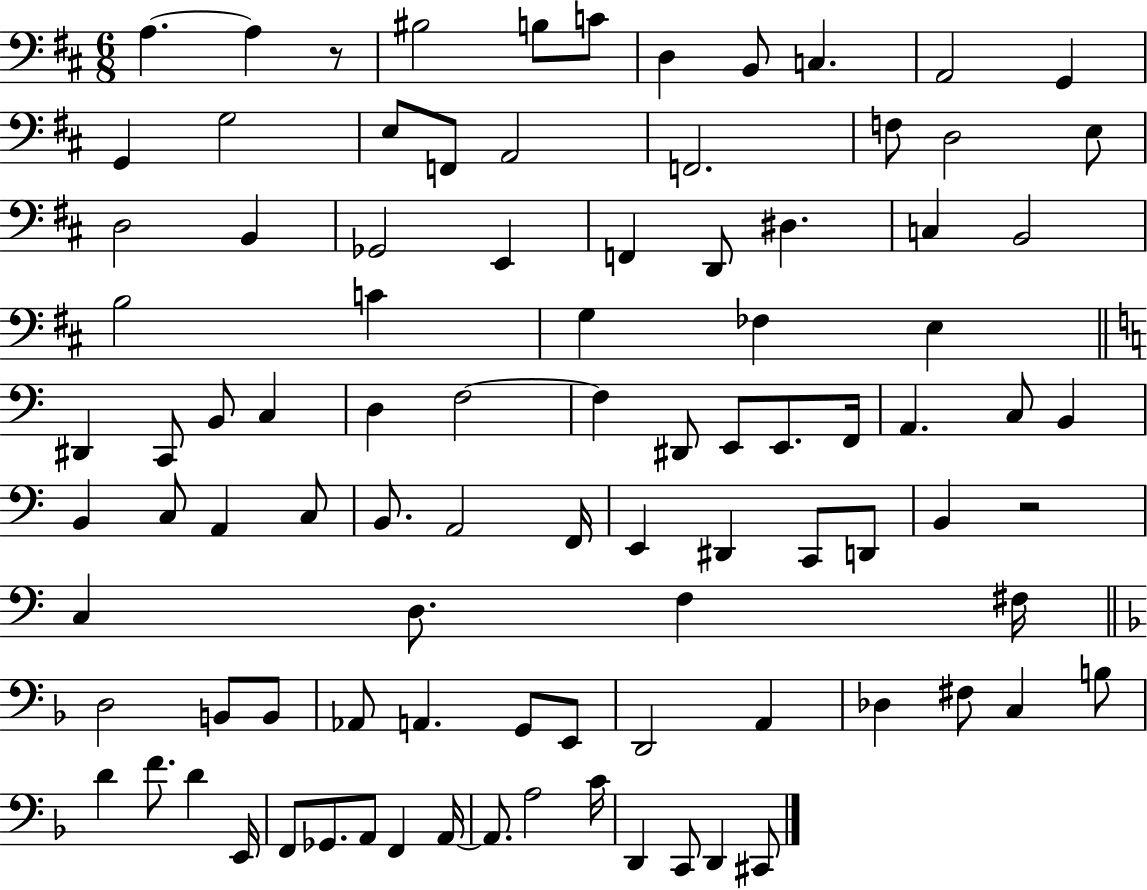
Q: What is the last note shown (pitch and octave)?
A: C#2